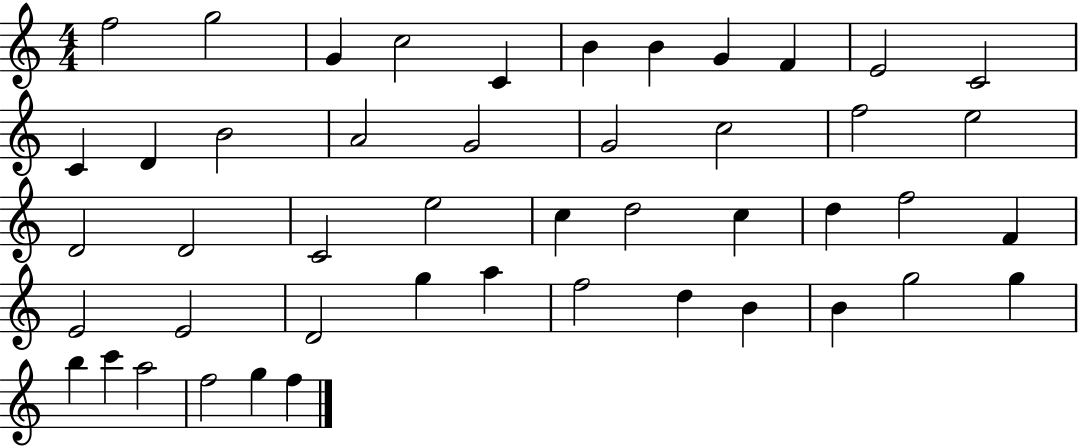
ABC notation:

X:1
T:
M:4/4
L:1/8
K:C
f4 g4 | G2 c4 C2 | B2 B2 G2 F2 | E4 C4 |
C2 D2 B4 | A4 G4 | G4 c4 | f4 e4 |
D4 D4 | C4 e4 | c2 d4 c2 | d2 f4 F2 |
E4 E4 | D4 g2 a2 | f4 d2 B2 | B2 g4 g2 |
b2 c'2 a4 | f4 g2 f2 |]